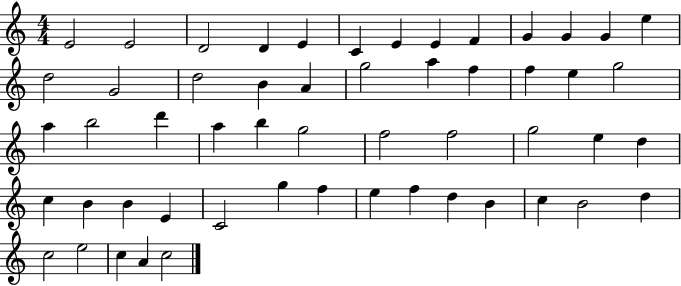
{
  \clef treble
  \numericTimeSignature
  \time 4/4
  \key c \major
  e'2 e'2 | d'2 d'4 e'4 | c'4 e'4 e'4 f'4 | g'4 g'4 g'4 e''4 | \break d''2 g'2 | d''2 b'4 a'4 | g''2 a''4 f''4 | f''4 e''4 g''2 | \break a''4 b''2 d'''4 | a''4 b''4 g''2 | f''2 f''2 | g''2 e''4 d''4 | \break c''4 b'4 b'4 e'4 | c'2 g''4 f''4 | e''4 f''4 d''4 b'4 | c''4 b'2 d''4 | \break c''2 e''2 | c''4 a'4 c''2 | \bar "|."
}